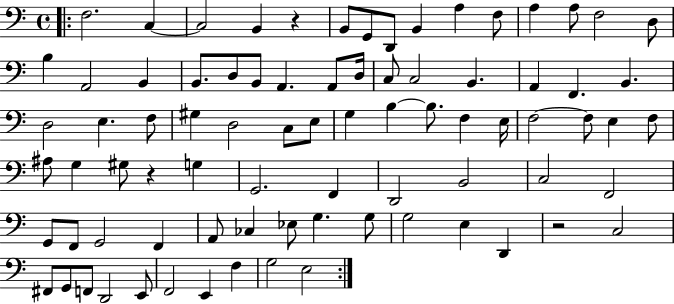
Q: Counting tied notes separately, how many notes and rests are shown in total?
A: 81